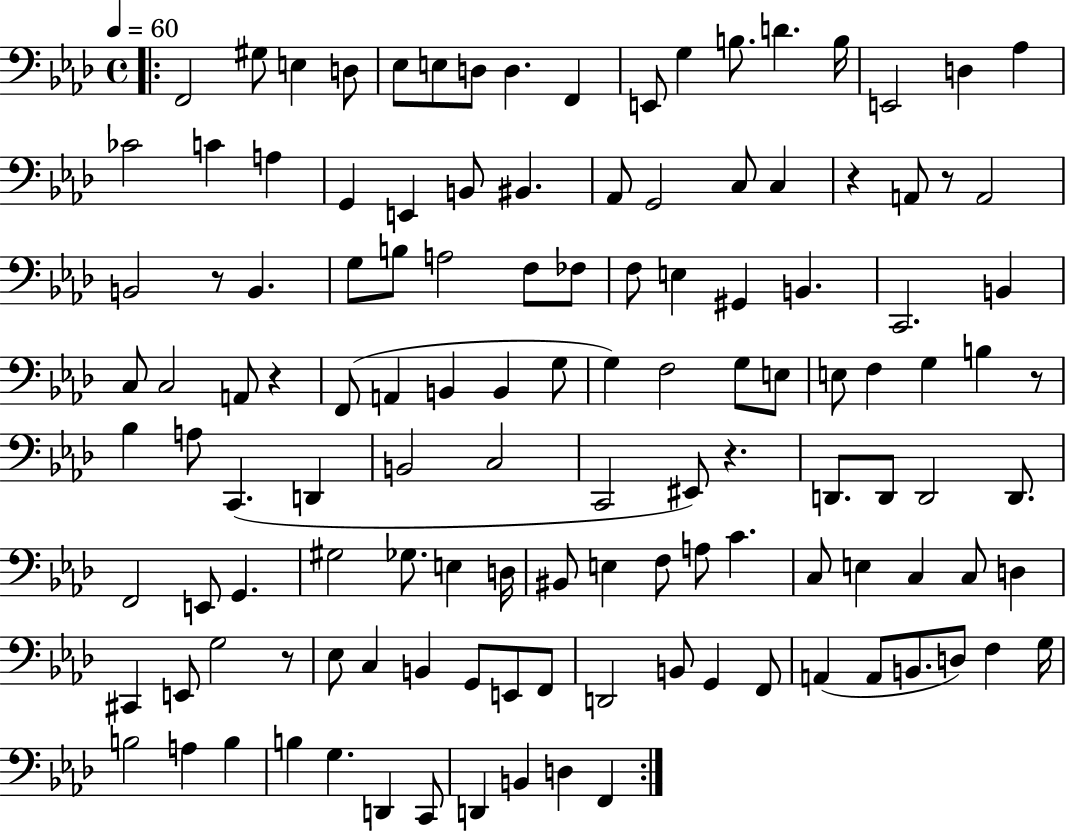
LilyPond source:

{
  \clef bass
  \time 4/4
  \defaultTimeSignature
  \key aes \major
  \tempo 4 = 60
  \repeat volta 2 { \bar ".|:" f,2 gis8 e4 d8 | ees8 e8 d8 d4. f,4 | e,8 g4 b8. d'4. b16 | e,2 d4 aes4 | \break ces'2 c'4 a4 | g,4 e,4 b,8 bis,4. | aes,8 g,2 c8 c4 | r4 a,8 r8 a,2 | \break b,2 r8 b,4. | g8 b8 a2 f8 fes8 | f8 e4 gis,4 b,4. | c,2. b,4 | \break c8 c2 a,8 r4 | f,8( a,4 b,4 b,4 g8 | g4) f2 g8 e8 | e8 f4 g4 b4 r8 | \break bes4 a8 c,4.( d,4 | b,2 c2 | c,2 eis,8) r4. | d,8. d,8 d,2 d,8. | \break f,2 e,8 g,4. | gis2 ges8. e4 d16 | bis,8 e4 f8 a8 c'4. | c8 e4 c4 c8 d4 | \break cis,4 e,8 g2 r8 | ees8 c4 b,4 g,8 e,8 f,8 | d,2 b,8 g,4 f,8 | a,4( a,8 b,8. d8) f4 g16 | \break b2 a4 b4 | b4 g4. d,4 c,8 | d,4 b,4 d4 f,4 | }
}